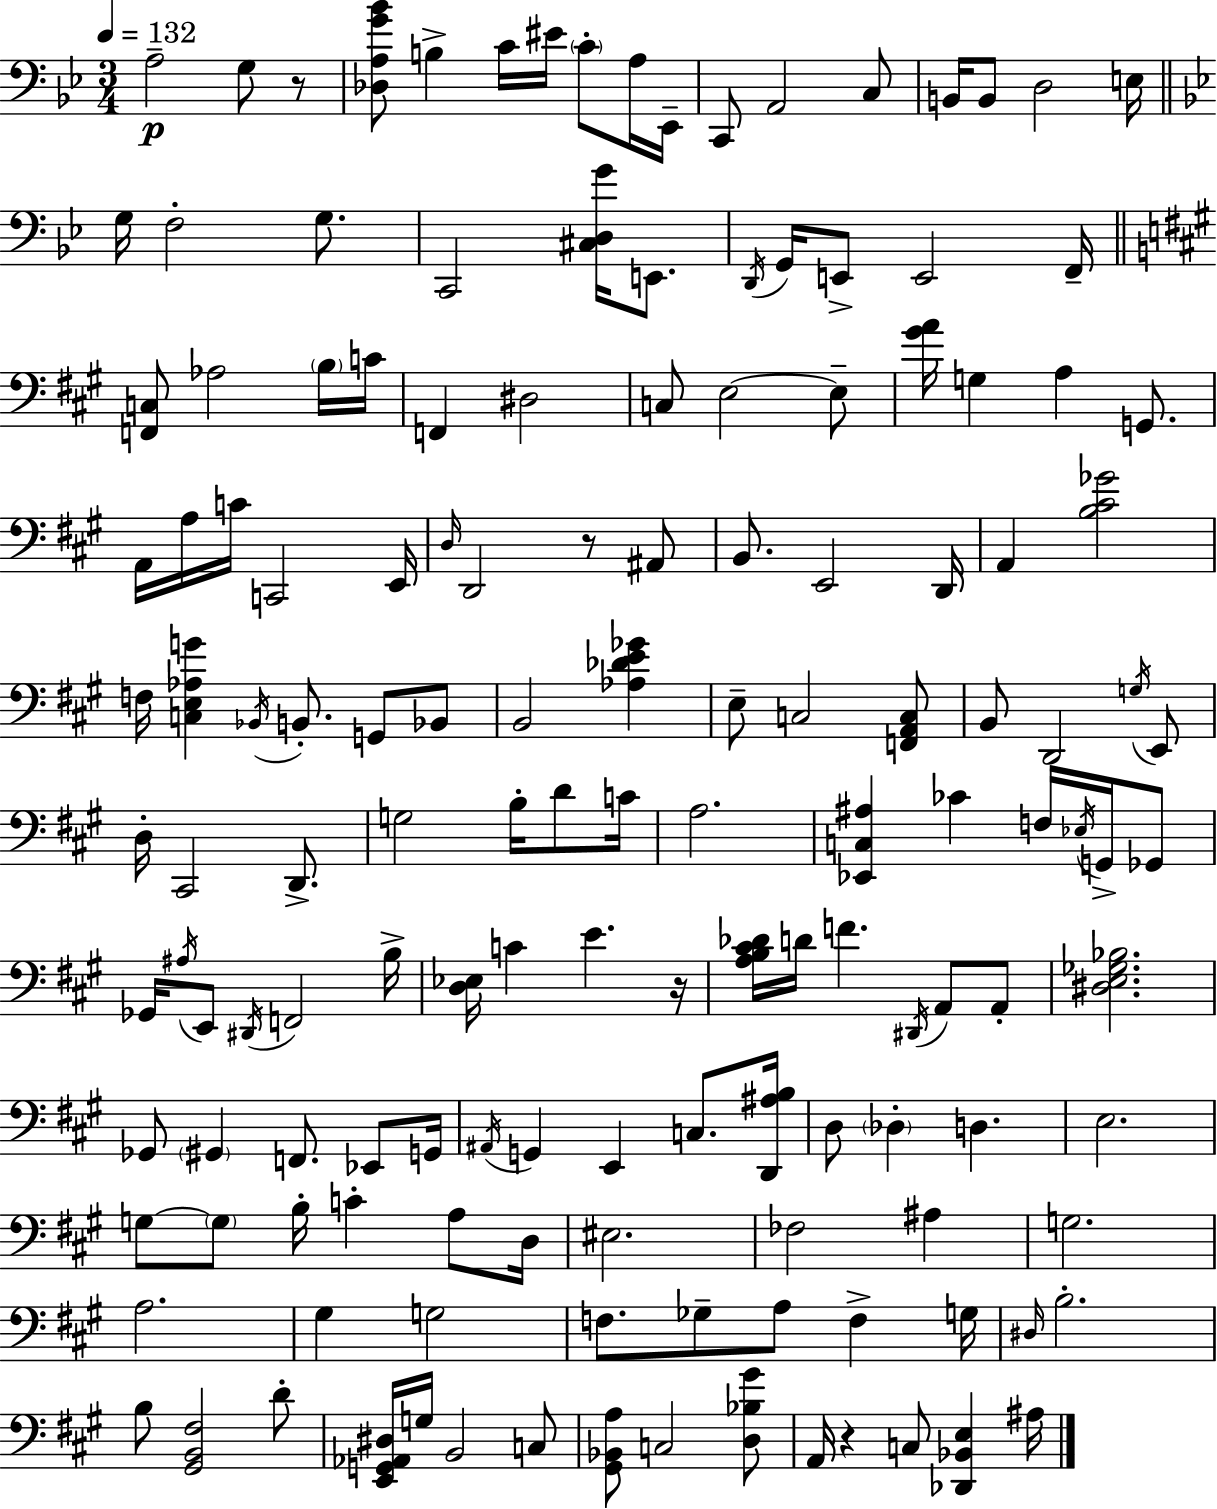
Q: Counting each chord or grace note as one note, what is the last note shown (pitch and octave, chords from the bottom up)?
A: A#3